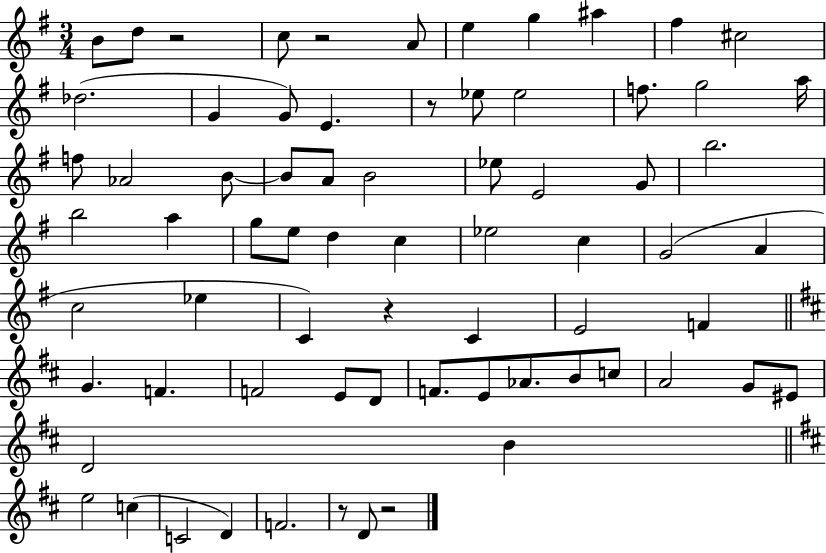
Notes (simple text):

B4/e D5/e R/h C5/e R/h A4/e E5/q G5/q A#5/q F#5/q C#5/h Db5/h. G4/q G4/e E4/q. R/e Eb5/e Eb5/h F5/e. G5/h A5/s F5/e Ab4/h B4/e B4/e A4/e B4/h Eb5/e E4/h G4/e B5/h. B5/h A5/q G5/e E5/e D5/q C5/q Eb5/h C5/q G4/h A4/q C5/h Eb5/q C4/q R/q C4/q E4/h F4/q G4/q. F4/q. F4/h E4/e D4/e F4/e. E4/e Ab4/e. B4/e C5/e A4/h G4/e E#4/e D4/h B4/q E5/h C5/q C4/h D4/q F4/h. R/e D4/e R/h